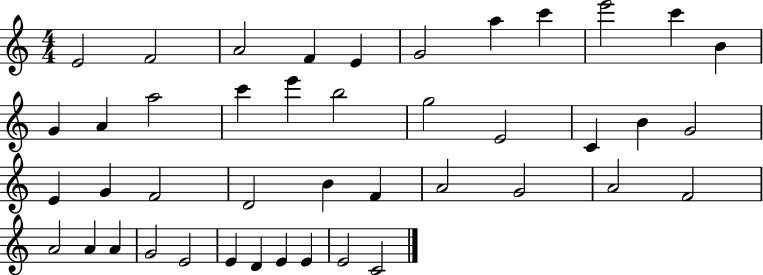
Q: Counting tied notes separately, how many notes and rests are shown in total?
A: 43